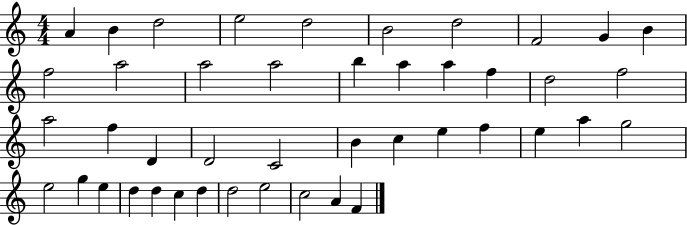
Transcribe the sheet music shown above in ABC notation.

X:1
T:
M:4/4
L:1/8
K:C
A2 B2 d4 | e4 d4 | B4 d4 | F4 G2 B2 |
f4 a4 | a4 a4 | b2 a2 a2 f2 | d4 f4 |
a4 f2 D2 | D4 C4 | B2 c2 e2 f2 | e2 a2 g4 |
e4 g2 e2 | d2 d2 c2 d2 | d4 e4 | c4 A2 F2 |]